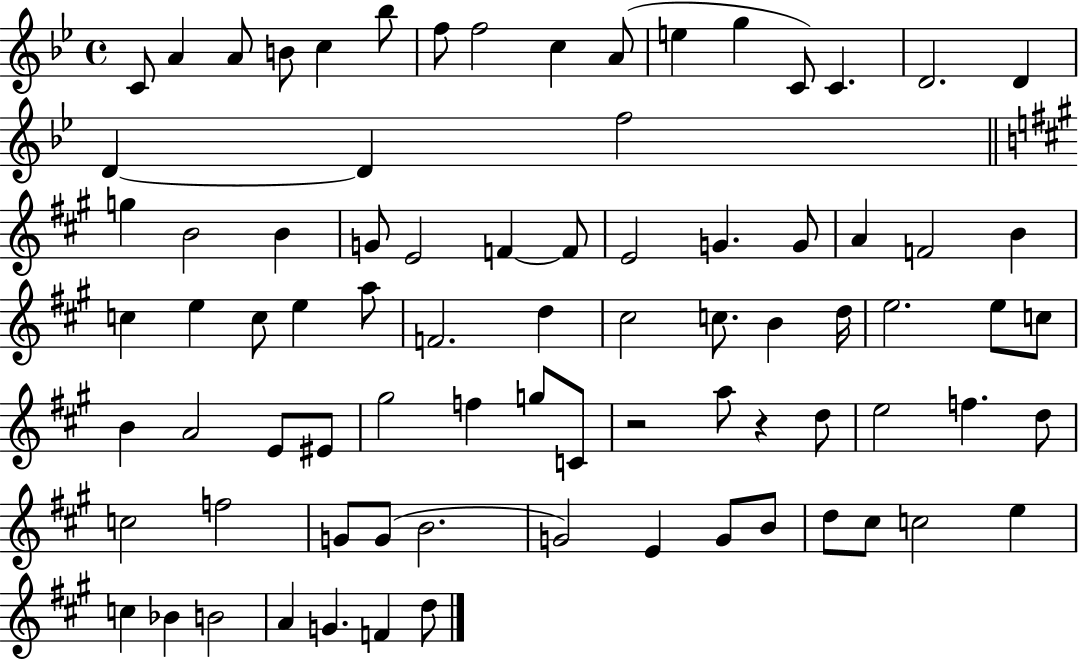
{
  \clef treble
  \time 4/4
  \defaultTimeSignature
  \key bes \major
  c'8 a'4 a'8 b'8 c''4 bes''8 | f''8 f''2 c''4 a'8( | e''4 g''4 c'8) c'4. | d'2. d'4 | \break d'4~ d'4 f''2 | \bar "||" \break \key a \major g''4 b'2 b'4 | g'8 e'2 f'4~ f'8 | e'2 g'4. g'8 | a'4 f'2 b'4 | \break c''4 e''4 c''8 e''4 a''8 | f'2. d''4 | cis''2 c''8. b'4 d''16 | e''2. e''8 c''8 | \break b'4 a'2 e'8 eis'8 | gis''2 f''4 g''8 c'8 | r2 a''8 r4 d''8 | e''2 f''4. d''8 | \break c''2 f''2 | g'8 g'8( b'2. | g'2) e'4 g'8 b'8 | d''8 cis''8 c''2 e''4 | \break c''4 bes'4 b'2 | a'4 g'4. f'4 d''8 | \bar "|."
}